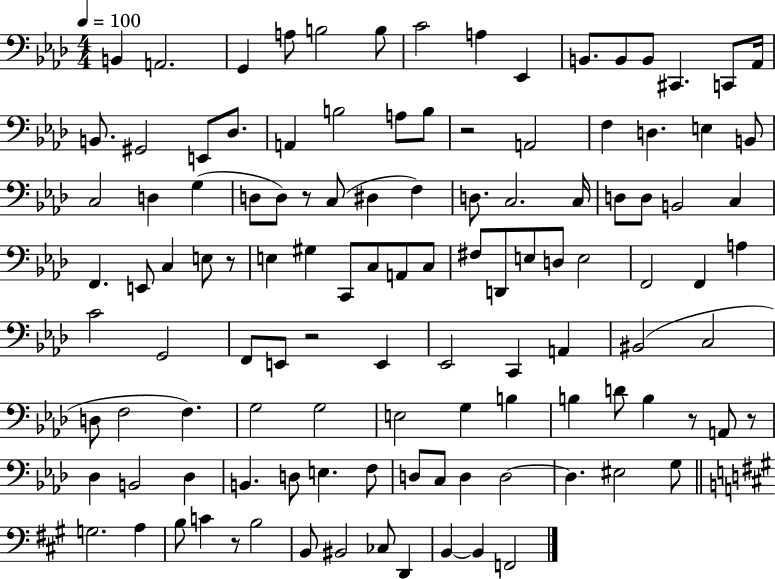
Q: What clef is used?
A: bass